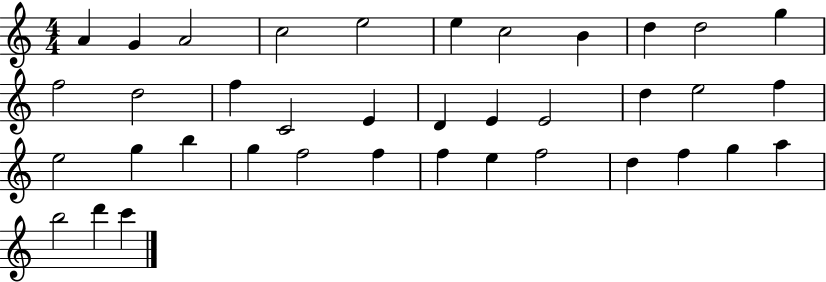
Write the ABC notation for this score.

X:1
T:
M:4/4
L:1/8
K:C
A2 G2 A4 | c4 e4 | e2 c4 B2 | d2 d4 g2 |
f4 d4 | f2 C4 E2 | D2 E2 E4 | d2 e4 f2 |
e4 g2 b2 | g2 f4 f2 | f2 e2 f4 | d2 f2 g2 a2 |
b4 d'2 c'2 |]